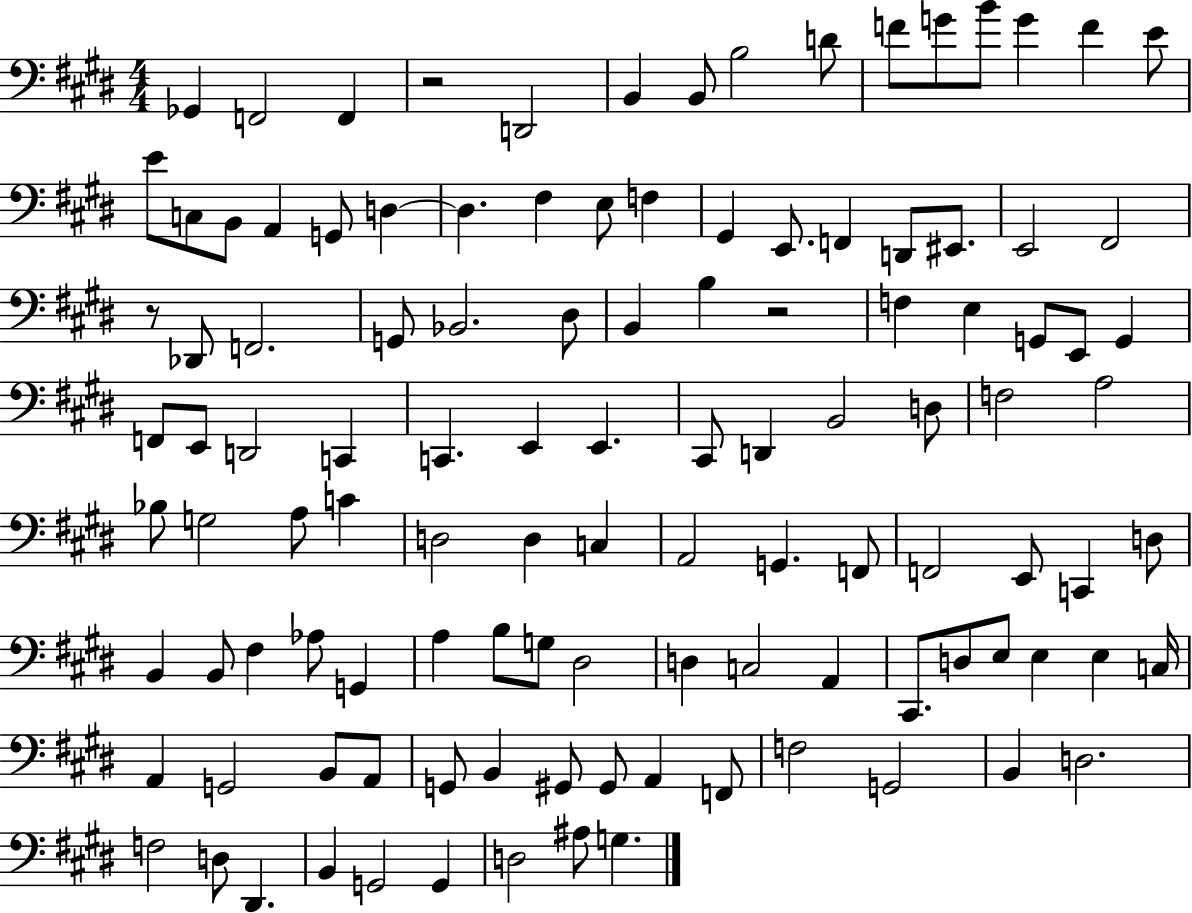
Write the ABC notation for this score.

X:1
T:
M:4/4
L:1/8
K:E clef=bass
_G,,2 =F,,4 =F,,2 | z4 =D,,4 | B,,2 B,, B,4 =D | =F =G B =G2 =F2 E |
E =C, B,, A,,2 =G,, =D,2- | =D,3 F,2 E, =F,2 | G,,2 E,,3/2 =F,,2 =D,, ^E,,3/2 | E,,4 F,,4 |
z _D,, =F,,6 | =G,, _B,,6 D, | B,,2 B,2 z4 | =F,2 E,2 =G,, E,, =G,,2 |
=F,, E,, =D,,4 =C,,2 | =C,,3 E,,2 E,,3 | C,, =D,,2 B,,4 =D, | =F,4 A,4 |
_B, =G,4 A, =C2 | =D,4 =D,2 =C,2 | A,,4 =G,,3 =F,, | =F,,4 E,, =C,,2 =D, |
B,,2 B,, F,2 _A, =G,,2 | A,2 B, =G, D,4 | =D,2 =C,4 A,,2 | C,,3/2 =D, E, E,2 E,2 =C,/2 |
A,,2 =G,,4 B,, A,, | =G,, B,,2 ^G,, ^G,, A,,2 =F,, | =F,4 =G,,4 | B,,2 =D,6 |
=F,4 =D, ^D,,3 | B,,2 =G,,4 =G,,2 | =D,4 ^A, =G,3 |]